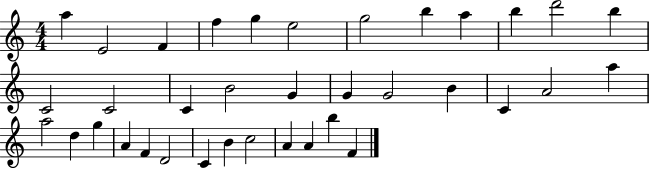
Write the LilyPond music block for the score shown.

{
  \clef treble
  \numericTimeSignature
  \time 4/4
  \key c \major
  a''4 e'2 f'4 | f''4 g''4 e''2 | g''2 b''4 a''4 | b''4 d'''2 b''4 | \break c'2 c'2 | c'4 b'2 g'4 | g'4 g'2 b'4 | c'4 a'2 a''4 | \break a''2 d''4 g''4 | a'4 f'4 d'2 | c'4 b'4 c''2 | a'4 a'4 b''4 f'4 | \break \bar "|."
}